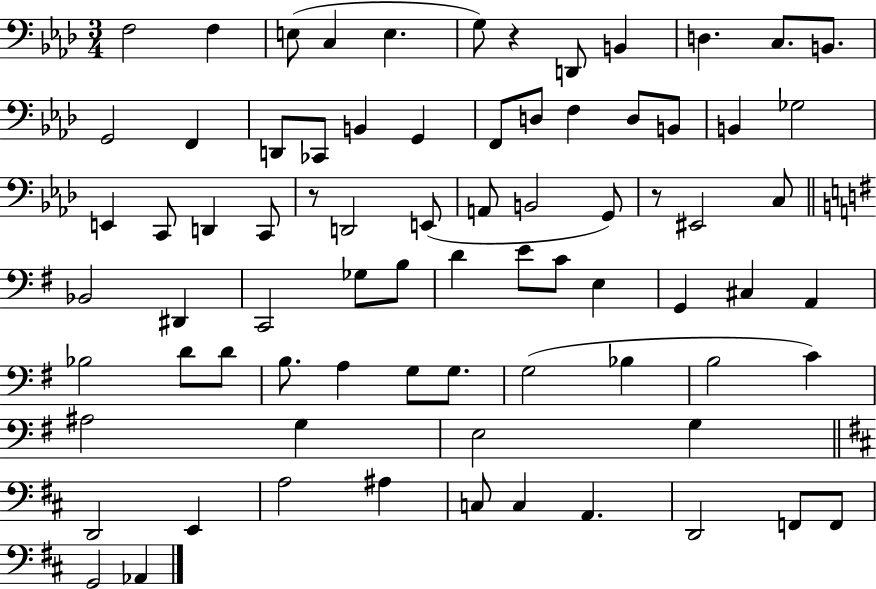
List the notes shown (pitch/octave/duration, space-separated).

F3/h F3/q E3/e C3/q E3/q. G3/e R/q D2/e B2/q D3/q. C3/e. B2/e. G2/h F2/q D2/e Cb2/e B2/q G2/q F2/e D3/e F3/q D3/e B2/e B2/q Gb3/h E2/q C2/e D2/q C2/e R/e D2/h E2/e A2/e B2/h G2/e R/e E#2/h C3/e Bb2/h D#2/q C2/h Gb3/e B3/e D4/q E4/e C4/e E3/q G2/q C#3/q A2/q Bb3/h D4/e D4/e B3/e. A3/q G3/e G3/e. G3/h Bb3/q B3/h C4/q A#3/h G3/q E3/h G3/q D2/h E2/q A3/h A#3/q C3/e C3/q A2/q. D2/h F2/e F2/e G2/h Ab2/q